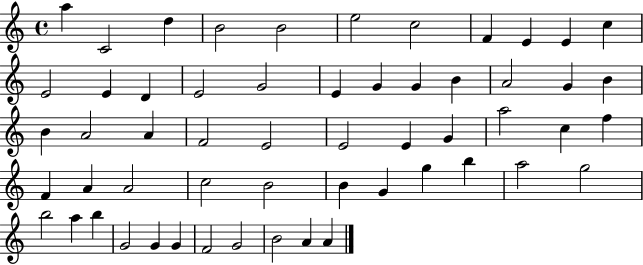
X:1
T:
M:C
L:1/8
K:C
a2 C4 d2 | B4 B4 | e4 c4 | F2 E2 E2 c2 |
E4 E2 D2 | E4 G4 | E2 G2 G2 B2 | A4 G2 B2 |
B2 A4 A2 | F4 E4 | E4 E2 G2 | a4 c2 f2 |
F2 A2 A4 | c4 B4 | B2 G2 g2 b2 | a4 g4 |
b4 a2 b2 | G4 G2 G2 | F4 G4 | B4 A2 A2 |]